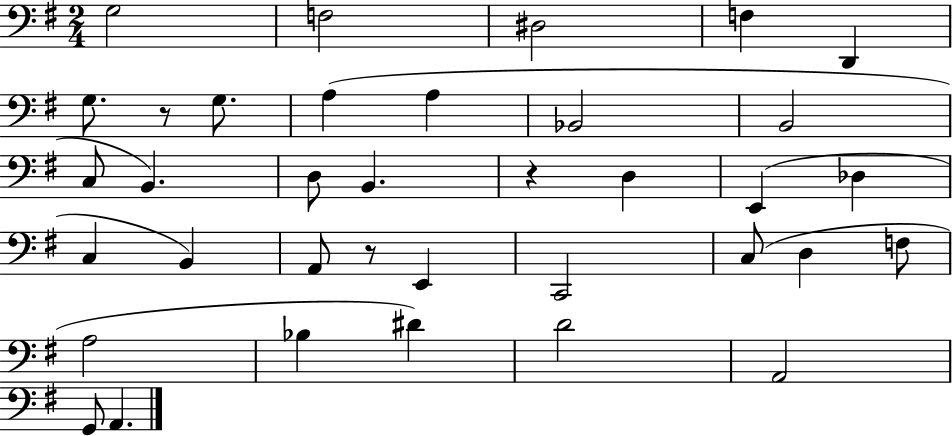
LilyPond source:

{
  \clef bass
  \numericTimeSignature
  \time 2/4
  \key g \major
  g2 | f2 | dis2 | f4 d,4 | \break g8. r8 g8. | a4( a4 | bes,2 | b,2 | \break c8 b,4.) | d8 b,4. | r4 d4 | e,4( des4 | \break c4 b,4) | a,8 r8 e,4 | c,2 | c8( d4 f8 | \break a2 | bes4 dis'4) | d'2 | a,2 | \break g,8 a,4. | \bar "|."
}